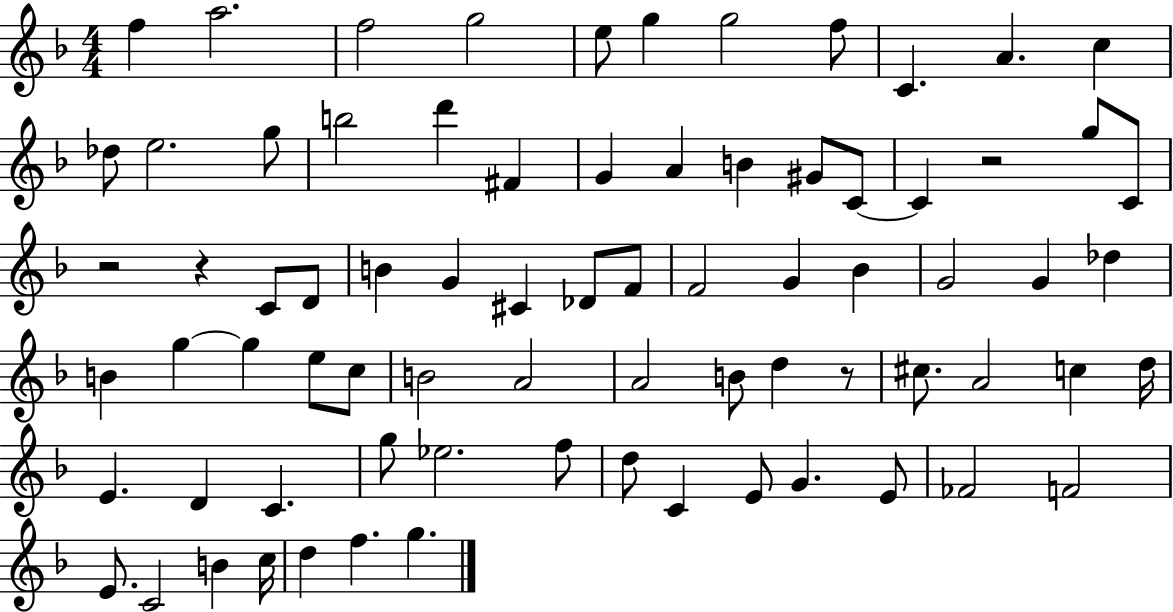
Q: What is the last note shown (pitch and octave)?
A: G5